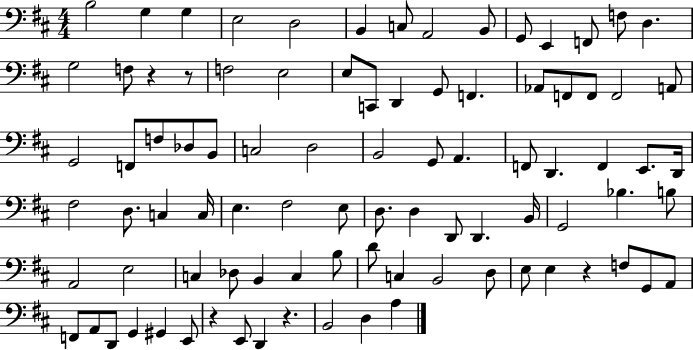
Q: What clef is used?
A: bass